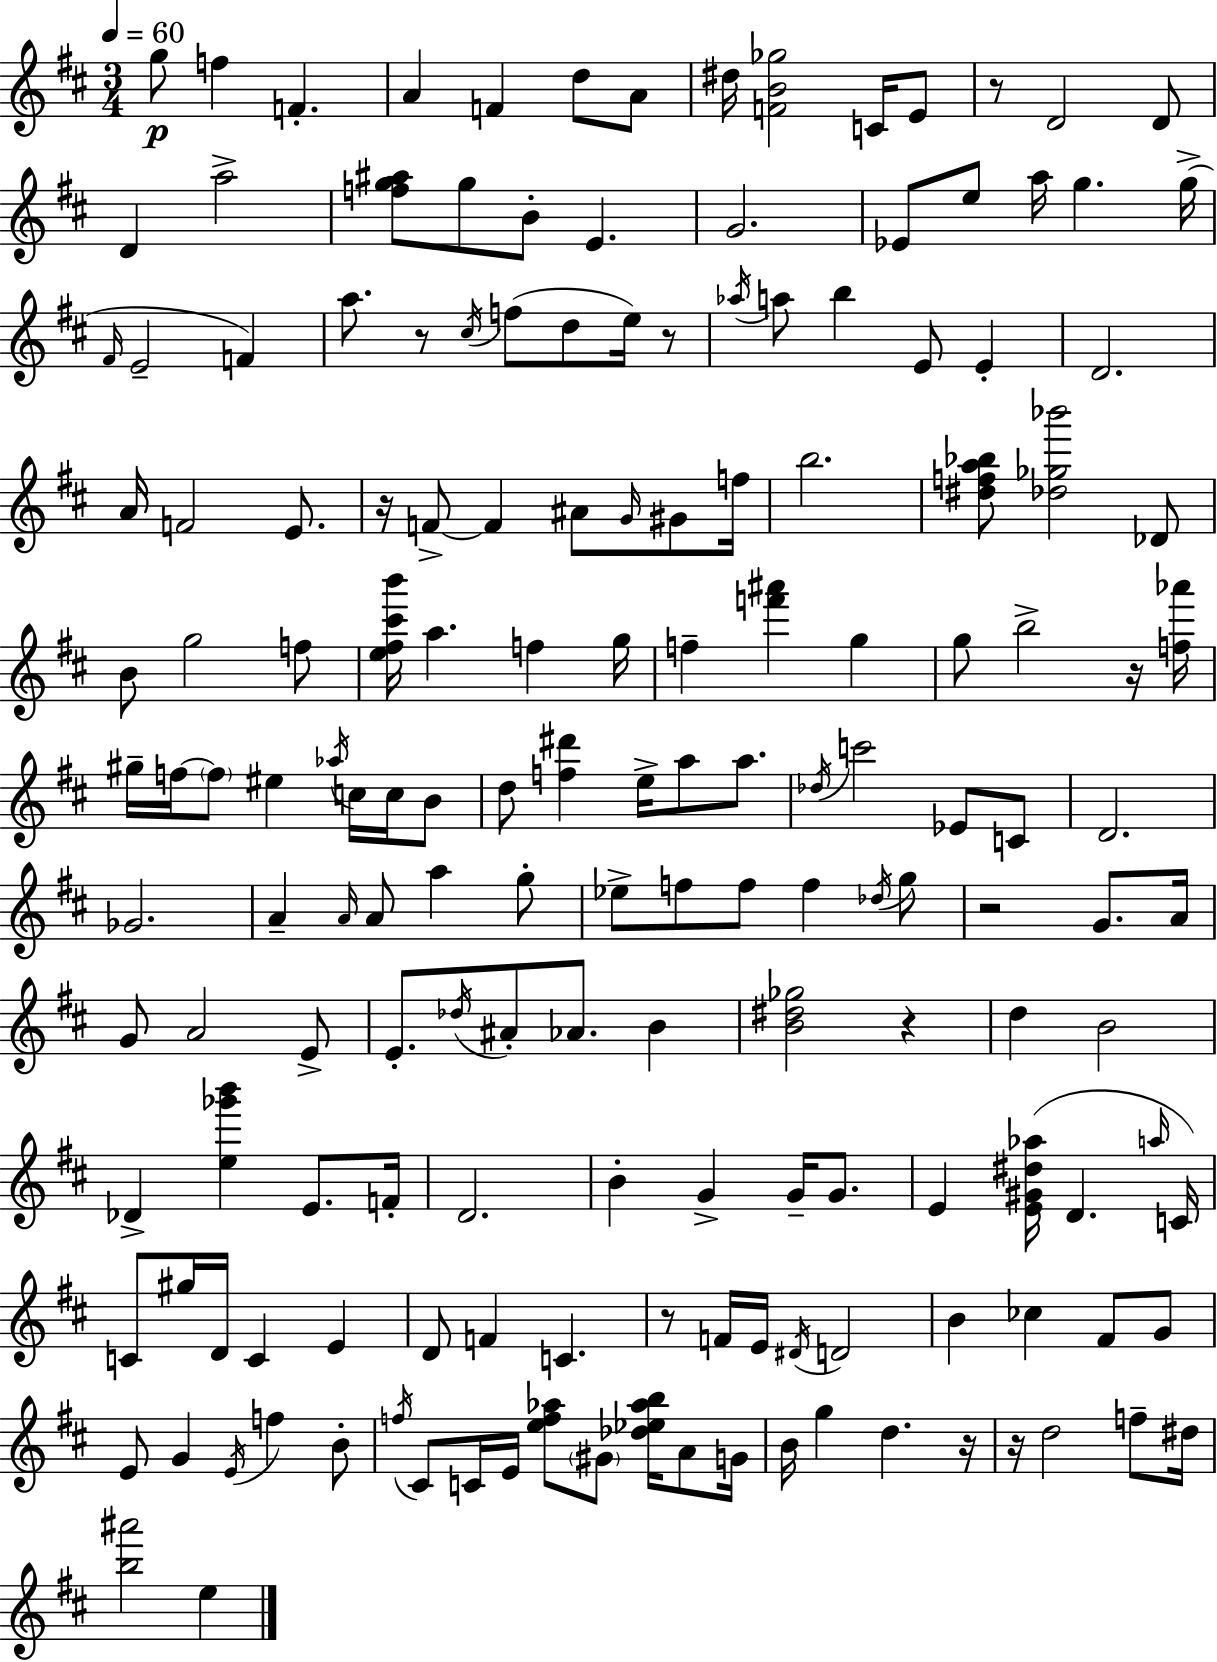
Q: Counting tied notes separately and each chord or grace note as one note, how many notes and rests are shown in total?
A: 170